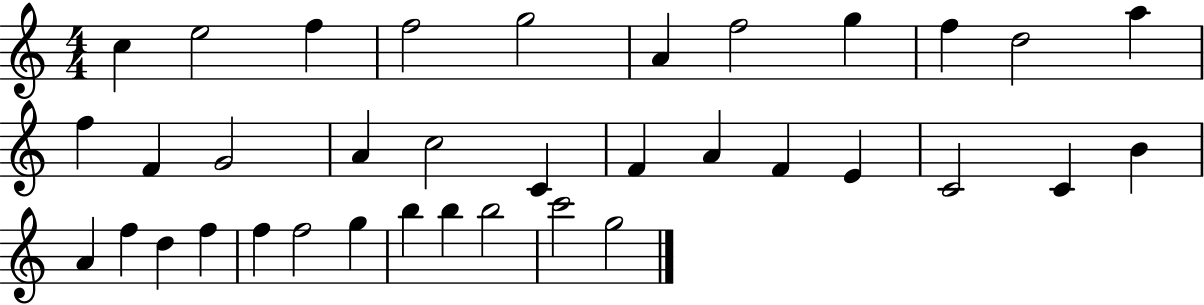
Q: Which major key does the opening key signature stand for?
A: C major